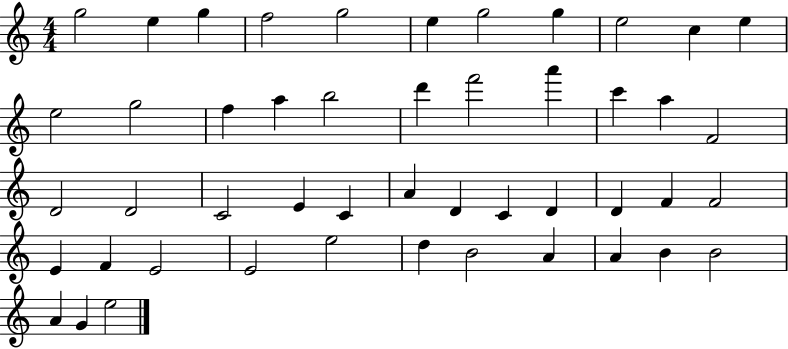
X:1
T:
M:4/4
L:1/8
K:C
g4 e2 g2 | f4 g4 | e2 g4 g2 | e4 c2 e2 |
e4 g4 | f2 a2 b4 | d'2 f'4 a'2 | c'2 a2 F4 |
D4 D4 | C4 E2 C2 | A2 D2 C2 D2 | D2 F2 F4 |
E2 F2 E4 | E4 e4 | d2 B4 A2 | A2 B2 B4 |
A2 G2 e4 |]